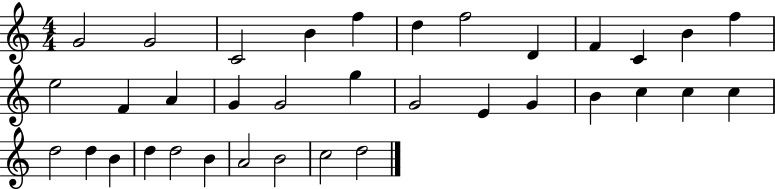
X:1
T:
M:4/4
L:1/8
K:C
G4 G4 | C4 B2 f2 | d2 f4 D2 | F2 C2 B2 f2 |
e4 F2 A2 | G2 G4 g2 | G4 E2 G2 | B2 c2 c2 c2 |
d4 d2 B2 | d2 d4 B2 | A4 B4 | c4 d4 |]